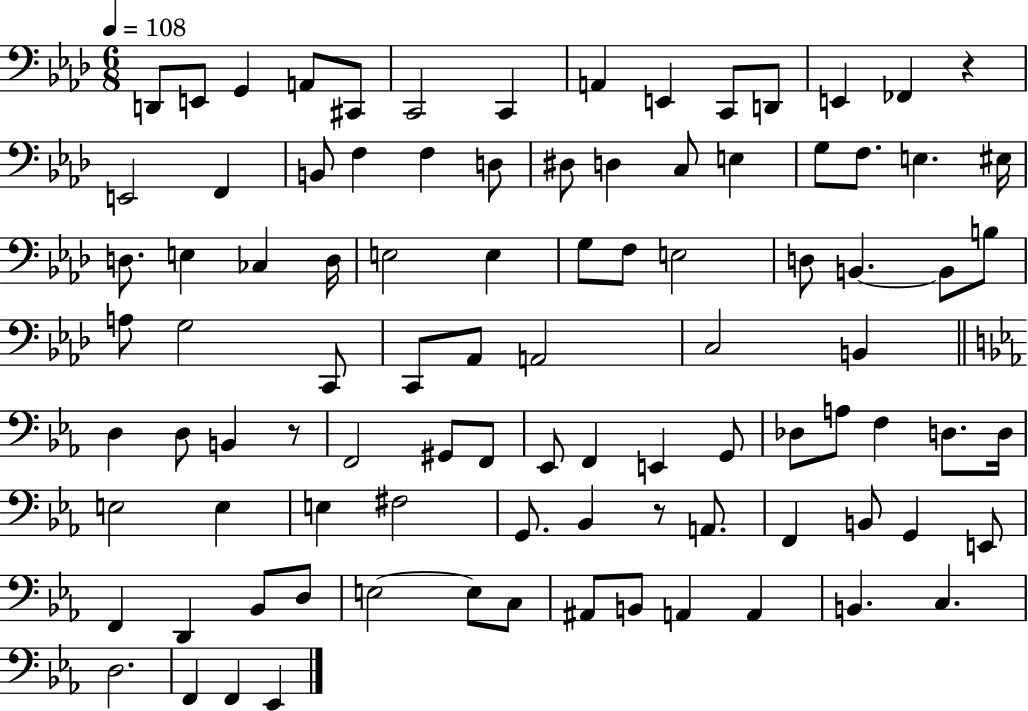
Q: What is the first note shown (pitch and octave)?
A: D2